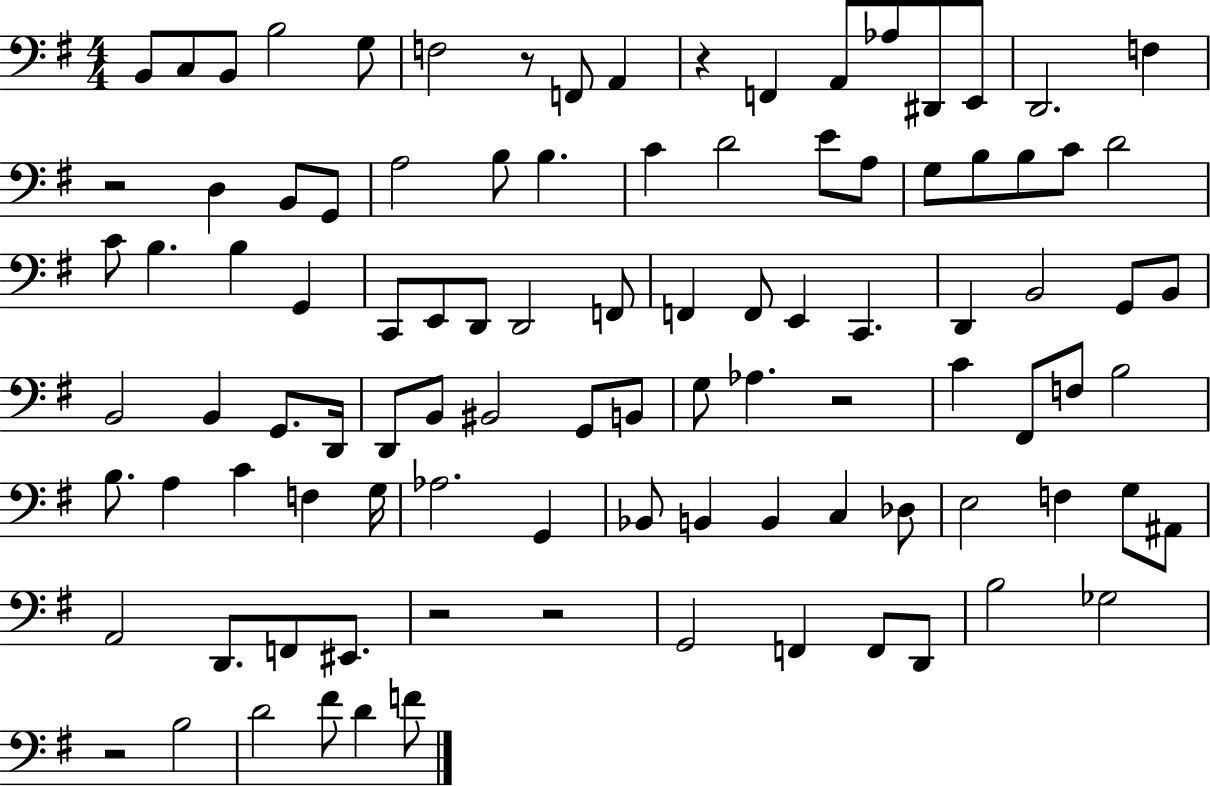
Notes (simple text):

B2/e C3/e B2/e B3/h G3/e F3/h R/e F2/e A2/q R/q F2/q A2/e Ab3/e D#2/e E2/e D2/h. F3/q R/h D3/q B2/e G2/e A3/h B3/e B3/q. C4/q D4/h E4/e A3/e G3/e B3/e B3/e C4/e D4/h C4/e B3/q. B3/q G2/q C2/e E2/e D2/e D2/h F2/e F2/q F2/e E2/q C2/q. D2/q B2/h G2/e B2/e B2/h B2/q G2/e. D2/s D2/e B2/e B#2/h G2/e B2/e G3/e Ab3/q. R/h C4/q F#2/e F3/e B3/h B3/e. A3/q C4/q F3/q G3/s Ab3/h. G2/q Bb2/e B2/q B2/q C3/q Db3/e E3/h F3/q G3/e A#2/e A2/h D2/e. F2/e E#2/e. R/h R/h G2/h F2/q F2/e D2/e B3/h Gb3/h R/h B3/h D4/h F#4/e D4/q F4/e